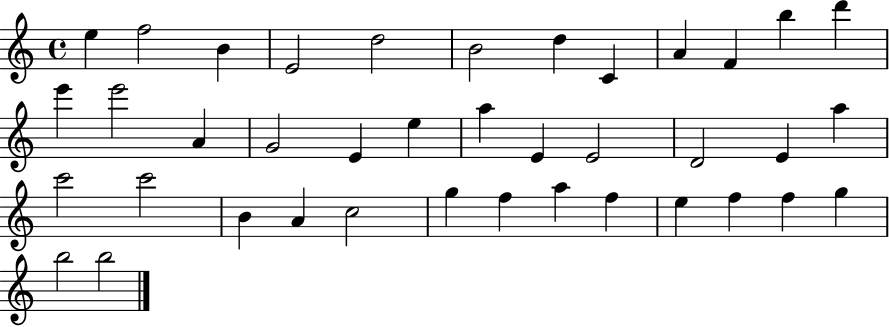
X:1
T:
M:C
L:1/8
K:C
e2 f4 B2 | E4 d4 | B4 d2 C2 | A2 F2 b2 d'2 |
e'2 e'4 A2 | G4 E2 e2 | a2 E2 E4 | D4 E2 a2 |
c'4 c'4 | B2 A2 c4 | g2 f2 a2 f2 | e2 f2 f2 g2 |
b4 b4 |]